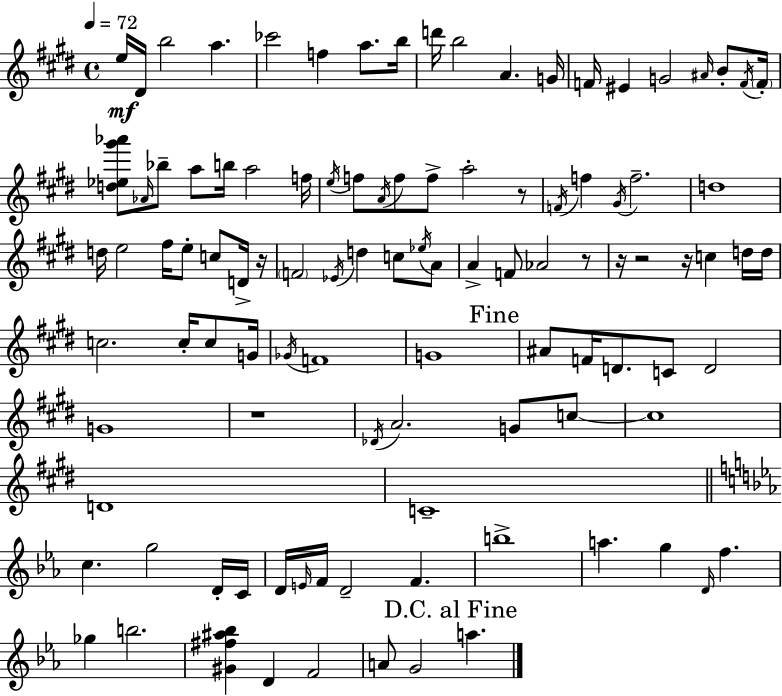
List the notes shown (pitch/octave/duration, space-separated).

E5/s D#4/s B5/h A5/q. Cb6/h F5/q A5/e. B5/s D6/s B5/h A4/q. G4/s F4/s E#4/q G4/h {A#4/s} B4/e {F4/s} F4/s [D5,Eb5,G#6,Ab6]/e {Ab4/s} Bb5/e A5/e B5/s A5/h F5/s {E5/s} F5/e {A4/s} F5/e F5/e A5/h R/e {F4/s} F5/q {G#4/s} F5/h. D5/w D5/s E5/h F#5/s E5/e C5/e D4/s R/s F4/h {Eb4/s} D5/q C5/e {Eb5/s} A4/e A4/q F4/e Ab4/h R/e R/s R/h R/s C5/q D5/s D5/s C5/h. C5/s C5/e G4/s {Gb4/s} F4/w G4/w A#4/e F4/s D4/e. C4/e D4/h G4/w R/w {Db4/s} A4/h. G4/e C5/e C5/w D4/w C4/w C5/q. G5/h D4/s C4/s D4/s {E4/s} F4/s D4/h F4/q. B5/w A5/q. G5/q {D4/s} F5/q. Gb5/q B5/h. [G#4,F#5,A#5,Bb5]/q D4/q F4/h A4/e G4/h A5/q.